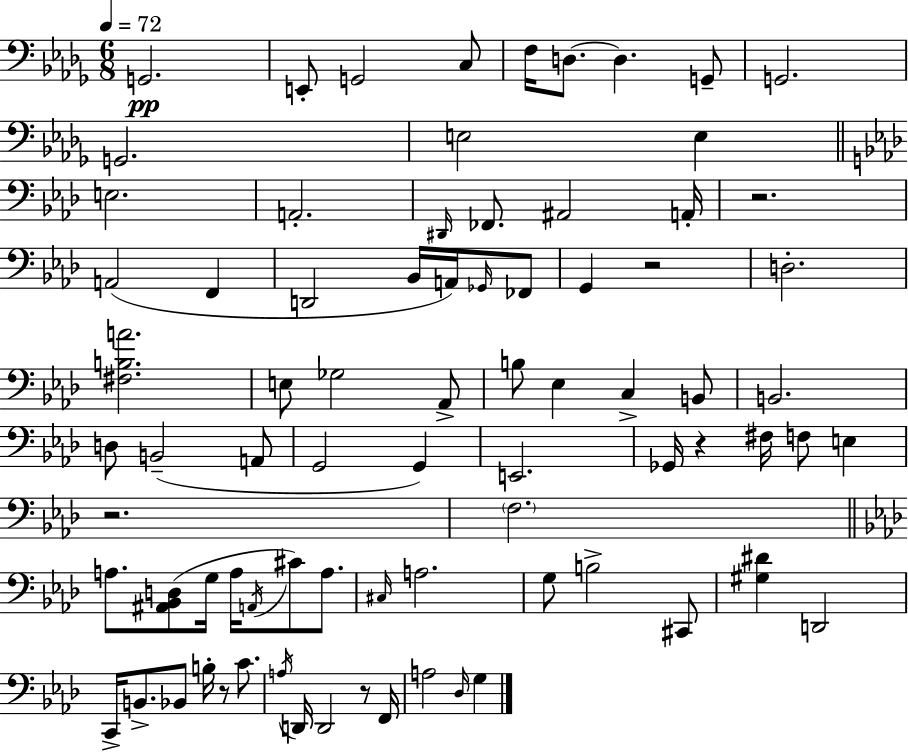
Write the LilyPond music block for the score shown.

{
  \clef bass
  \numericTimeSignature
  \time 6/8
  \key bes \minor
  \tempo 4 = 72
  g,2.\pp | e,8-. g,2 c8 | f16 d8.~ d4. g,8-- | g,2. | \break g,2. | e2 e4 | \bar "||" \break \key aes \major e2. | a,2.-. | \grace { dis,16 } fes,8. ais,2 a,16-. | r2. | \break a,2( f,4 | d,2 bes,16 a,16) \grace { ges,16 } fes,8 | g,4 r2 | d2.-. | \break <fis b a'>2. | e8 ges2 aes,8-> | b8 ees4 c4-> b,8 | b,2. | \break d8 b,2--( a,8 | g,2 g,4) | e,2. | ges,16 r4 fis16 f8 e4 | \break r2. | \parenthesize f2. | \bar "||" \break \key f \minor a8. <ais, bes, d>8( g16 a16 \acciaccatura { a,16 } cis'8) a8. | \grace { cis16 } a2. | g8 b2-> cis,8 | <gis dis'>4 d,2 | \break c,16-> b,8.-> bes,8 b16-. r8 c'8. | \acciaccatura { a16 } d,16 d,2 r8 f,16 | a2 \grace { des16 } g4 | \bar "|."
}